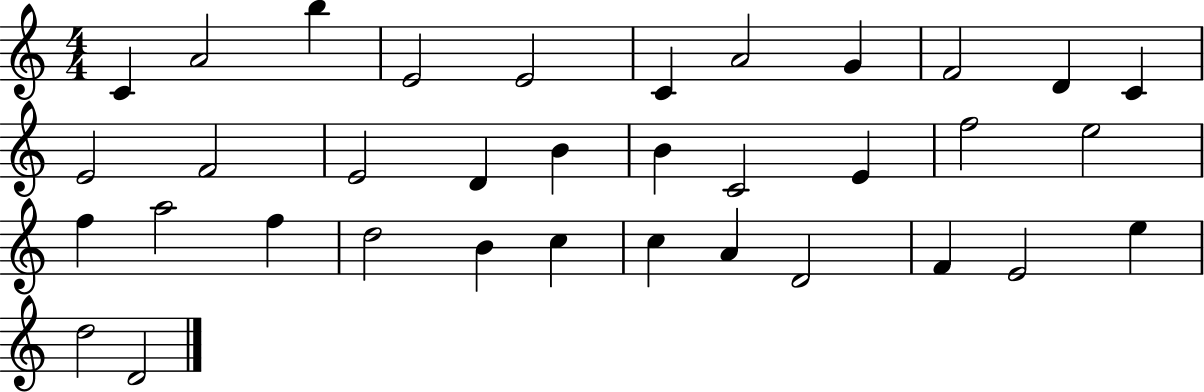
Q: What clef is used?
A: treble